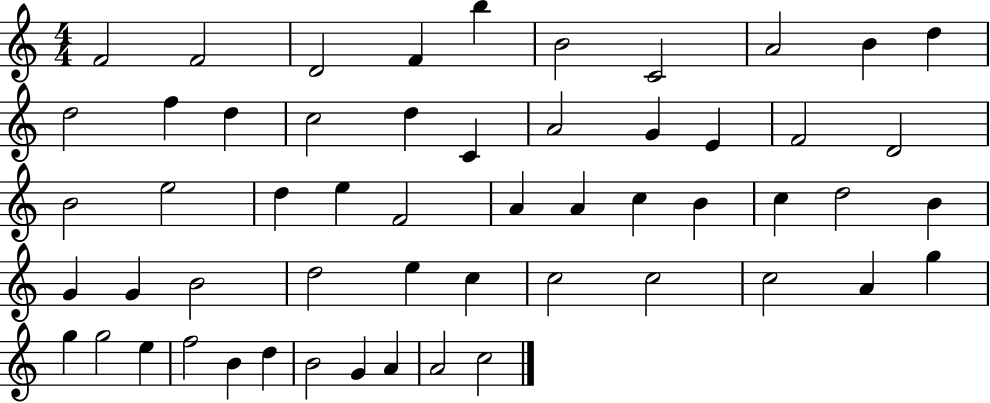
X:1
T:
M:4/4
L:1/8
K:C
F4 F4 | D4 F2 b2 | B4 C4 | A4 B2 d2 |
d4 f2 d2 | c4 d2 C2 | A4 G2 E2 | F4 D4 |
B4 e4 | d2 e2 F4 | A2 A2 c2 B2 | c2 d4 B2 |
G2 G2 B4 | d4 e2 c2 | c4 c4 | c4 A2 g2 |
g2 g4 e2 | f4 B2 d2 | B4 G2 A2 | A4 c4 |]